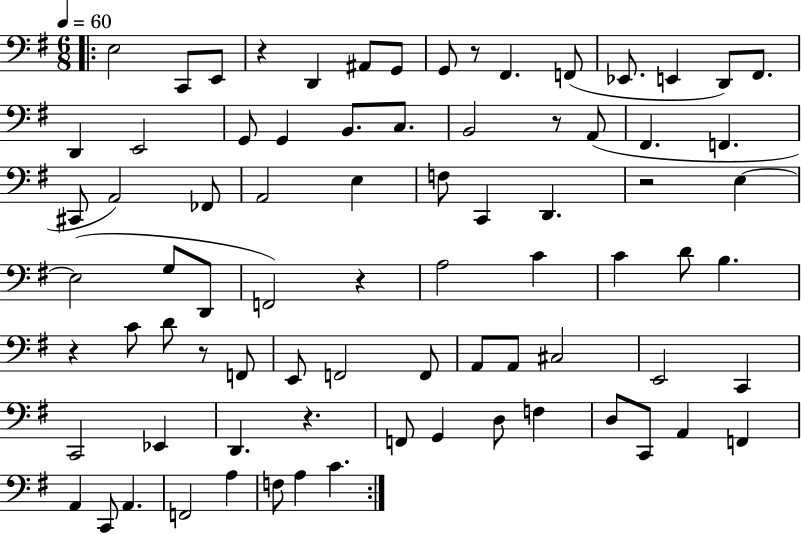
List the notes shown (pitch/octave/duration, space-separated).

E3/h C2/e E2/e R/q D2/q A#2/e G2/e G2/e R/e F#2/q. F2/e Eb2/e. E2/q D2/e F#2/e. D2/q E2/h G2/e G2/q B2/e. C3/e. B2/h R/e A2/e F#2/q. F2/q. C#2/e A2/h Fb2/e A2/h E3/q F3/e C2/q D2/q. R/h E3/q E3/h G3/e D2/e F2/h R/q A3/h C4/q C4/q D4/e B3/q. R/q C4/e D4/e R/e F2/e E2/e F2/h F2/e A2/e A2/e C#3/h E2/h C2/q C2/h Eb2/q D2/q. R/q. F2/e G2/q D3/e F3/q D3/e C2/e A2/q F2/q A2/q C2/e A2/q. F2/h A3/q F3/e A3/q C4/q.